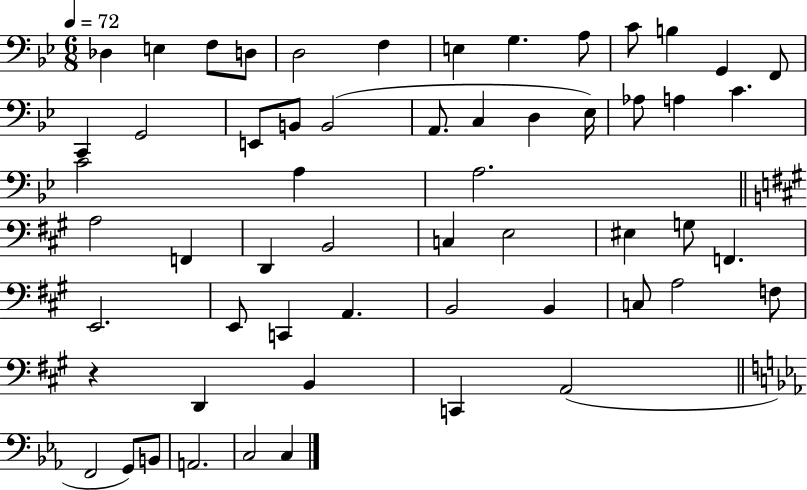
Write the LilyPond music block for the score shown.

{
  \clef bass
  \numericTimeSignature
  \time 6/8
  \key bes \major
  \tempo 4 = 72
  des4 e4 f8 d8 | d2 f4 | e4 g4. a8 | c'8 b4 g,4 f,8 | \break c,4 g,2 | e,8 b,8 b,2( | a,8. c4 d4 ees16) | aes8 a4 c'4. | \break c'2 a4 | a2. | \bar "||" \break \key a \major a2 f,4 | d,4 b,2 | c4 e2 | eis4 g8 f,4. | \break e,2. | e,8 c,4 a,4. | b,2 b,4 | c8 a2 f8 | \break r4 d,4 b,4 | c,4 a,2( | \bar "||" \break \key ees \major f,2 g,8) b,8 | a,2. | c2 c4 | \bar "|."
}